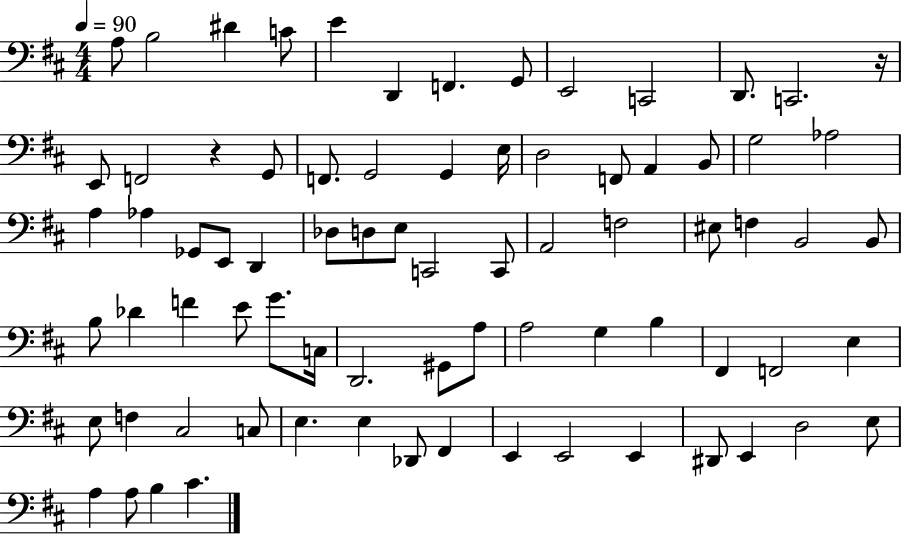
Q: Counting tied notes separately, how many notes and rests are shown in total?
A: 77